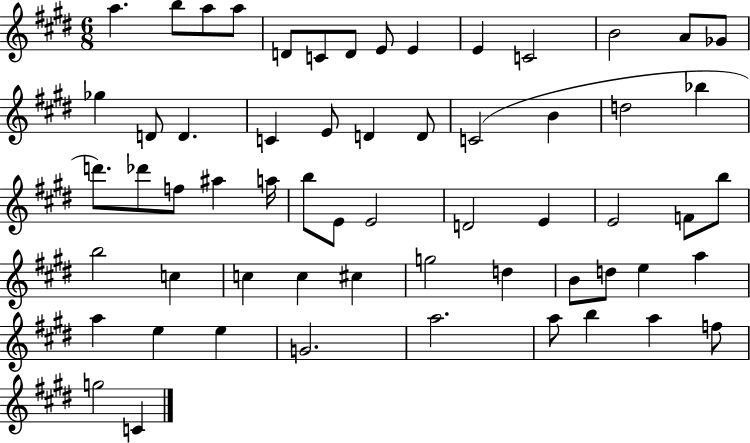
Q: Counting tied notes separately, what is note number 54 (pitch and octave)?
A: A5